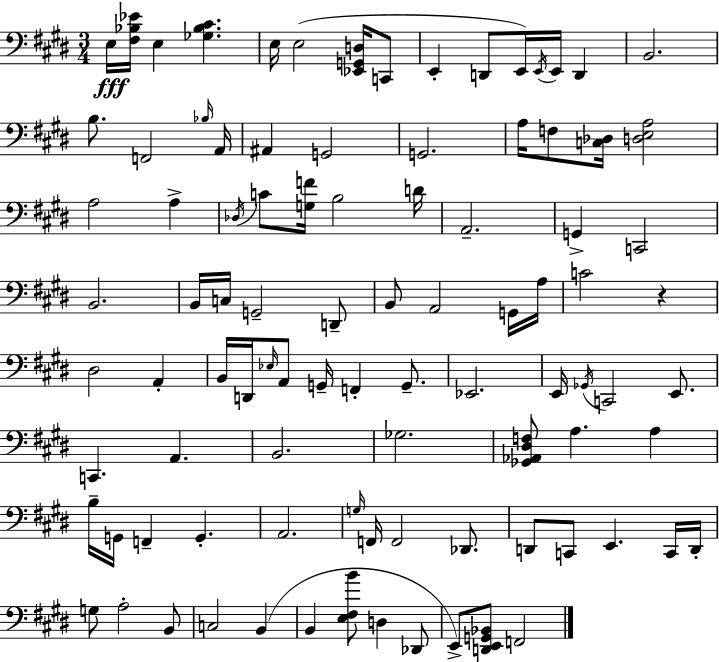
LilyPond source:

{
  \clef bass
  \numericTimeSignature
  \time 3/4
  \key e \major
  e16\fff <fis bes ees'>16 e4 <ges bes cis'>4. | e16 e2( <ees, g, d>16 c,8 | e,4-. d,8 e,16) \acciaccatura { e,16 } e,16 d,4 | b,2. | \break b8. f,2 \grace { bes16 } a,16 | ais,4 g,2 | g,2. | a16 f8 <c des>16 <d e a>2 | \break a2 a4-> | \acciaccatura { des16 } c'8 <g f'>16 b2 d'16 | a,2.-- | g,4-> c,2 | \break b,2. | b,16 c16 g,2-- d,8-- | b,8 a,2 g,16 a16 | c'2 r4 | \break dis2 a,4-. | b,16 d,16 \grace { ees16 } a,8 g,16-- f,4-. g,8.-- | ees,2. | e,16 \acciaccatura { ges,16 } c,2 e,8. | \break c,4. a,4. | b,2. | ges2. | <ges, aes, dis f>8 a4. a4 | \break b16-- g,16 f,4-- g,4.-. | a,2. | \grace { g16 } f,16 f,2 des,8. | d,8 c,8 e,4. c,16 d,16-. | \break g8 a2-. b,8 | c2 b,4( | b,4 <e fis b'>8 d4 des,8 | e,8->) <d, e, g, bes,>8 f,2 | \break \bar "|."
}